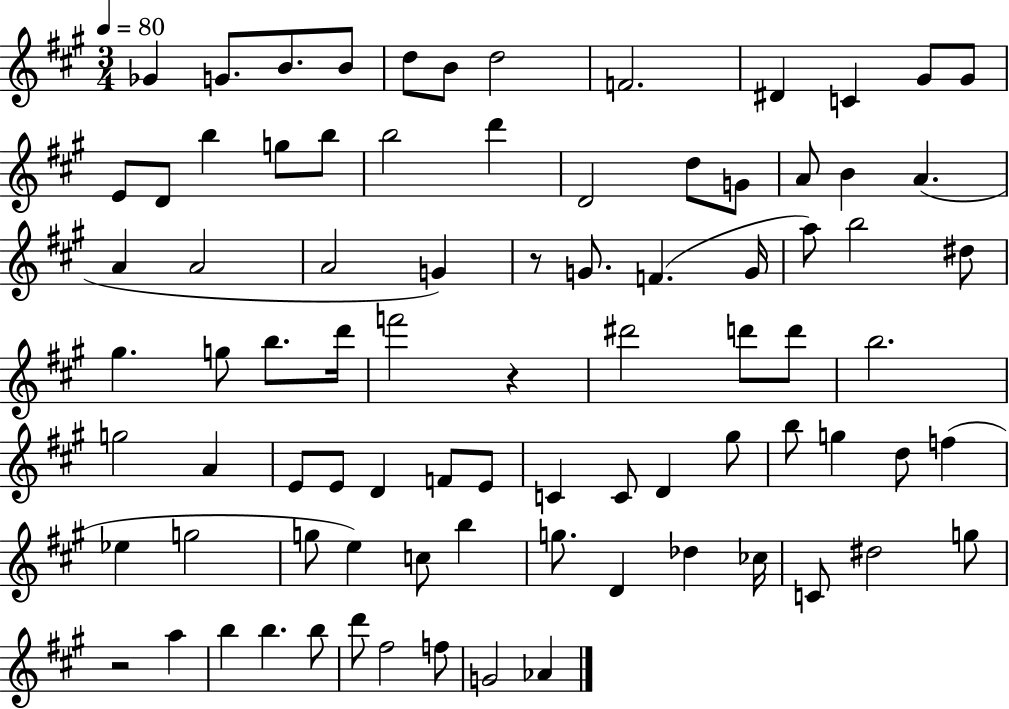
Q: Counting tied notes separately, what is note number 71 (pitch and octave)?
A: D#5